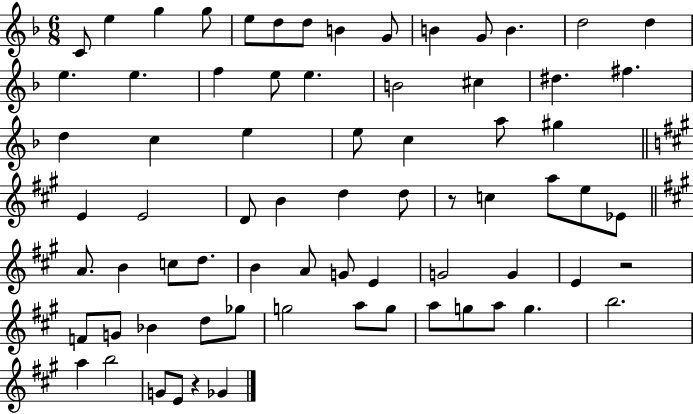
C4/e E5/q G5/q G5/e E5/e D5/e D5/e B4/q G4/e B4/q G4/e B4/q. D5/h D5/q E5/q. E5/q. F5/q E5/e E5/q. B4/h C#5/q D#5/q. F#5/q. D5/q C5/q E5/q E5/e C5/q A5/e G#5/q E4/q E4/h D4/e B4/q D5/q D5/e R/e C5/q A5/e E5/e Eb4/e A4/e. B4/q C5/e D5/e. B4/q A4/e G4/e E4/q G4/h G4/q E4/q R/h F4/e G4/e Bb4/q D5/e Gb5/e G5/h A5/e G5/e A5/e G5/e A5/e G5/q. B5/h. A5/q B5/h G4/e E4/e R/q Gb4/q